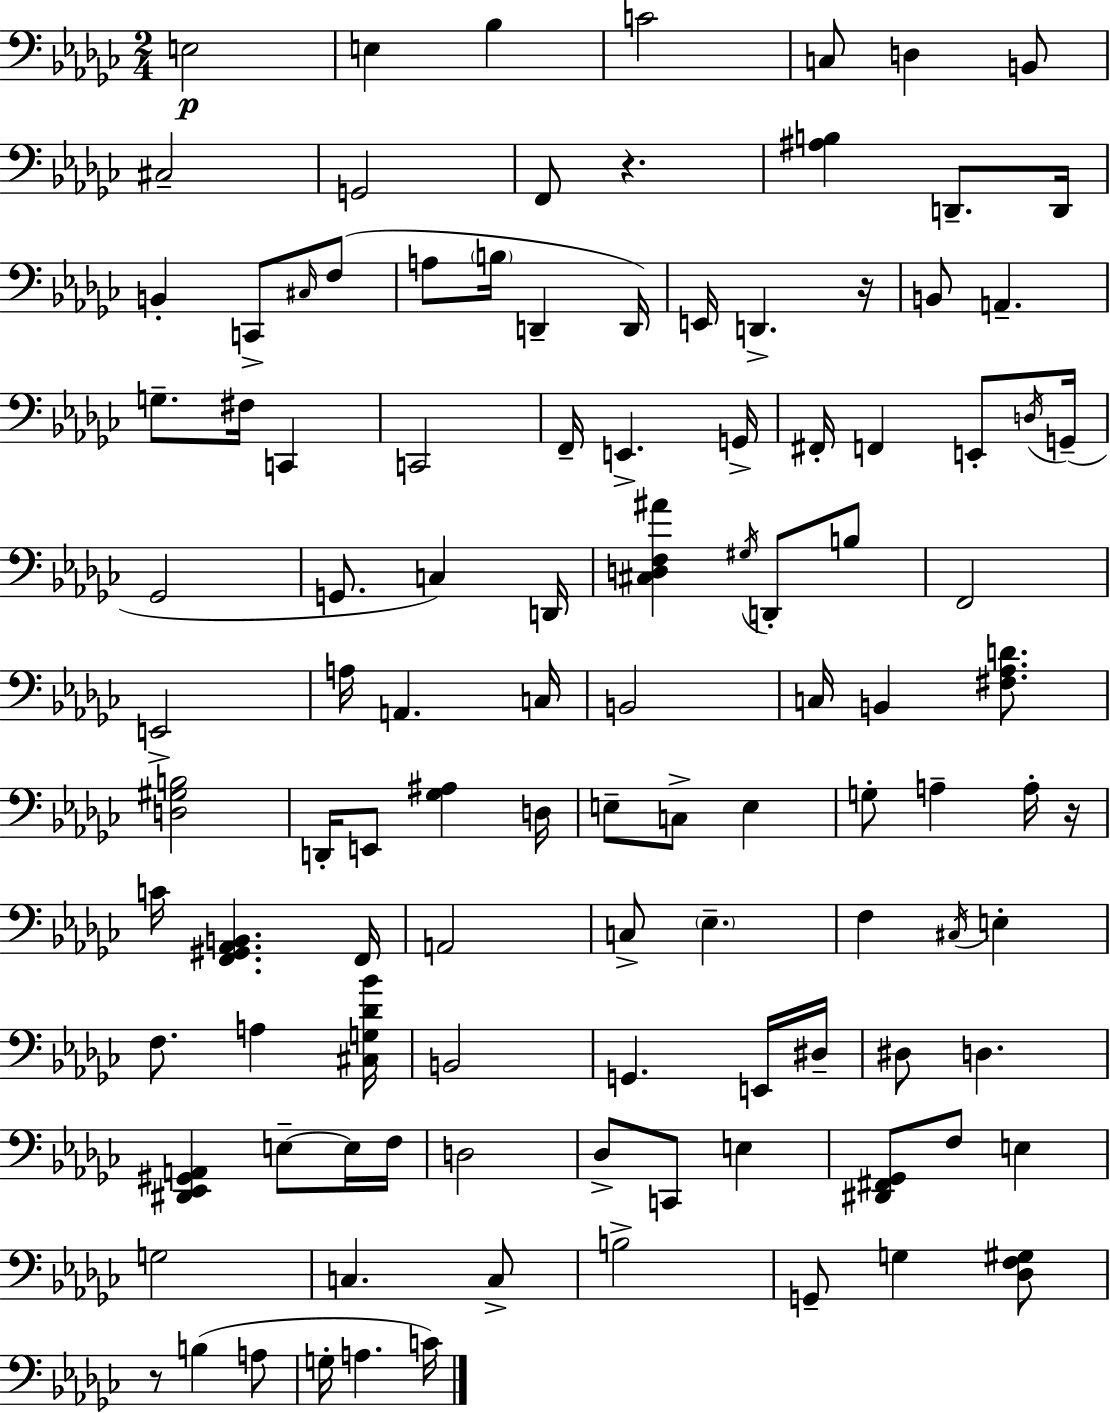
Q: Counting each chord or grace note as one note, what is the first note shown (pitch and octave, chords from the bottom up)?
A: E3